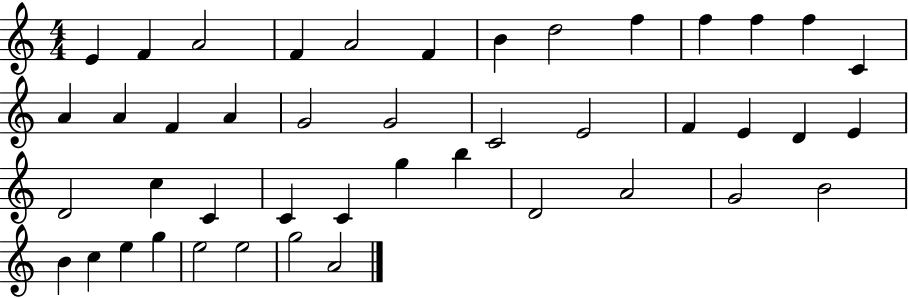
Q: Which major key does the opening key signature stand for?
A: C major